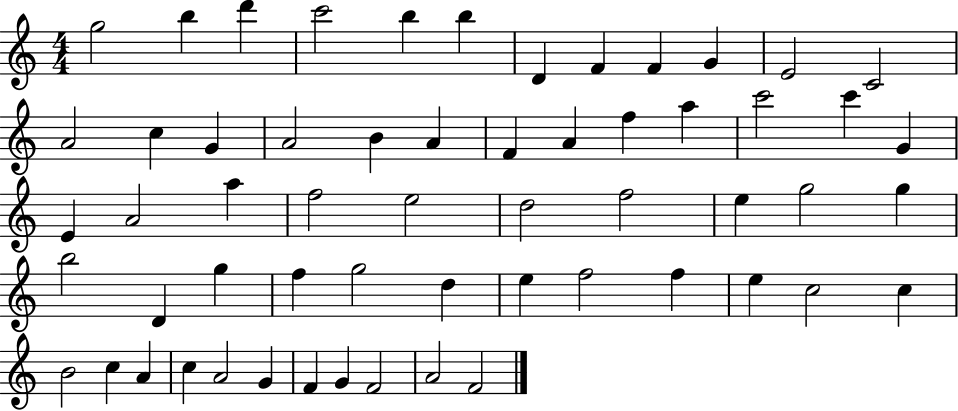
G5/h B5/q D6/q C6/h B5/q B5/q D4/q F4/q F4/q G4/q E4/h C4/h A4/h C5/q G4/q A4/h B4/q A4/q F4/q A4/q F5/q A5/q C6/h C6/q G4/q E4/q A4/h A5/q F5/h E5/h D5/h F5/h E5/q G5/h G5/q B5/h D4/q G5/q F5/q G5/h D5/q E5/q F5/h F5/q E5/q C5/h C5/q B4/h C5/q A4/q C5/q A4/h G4/q F4/q G4/q F4/h A4/h F4/h